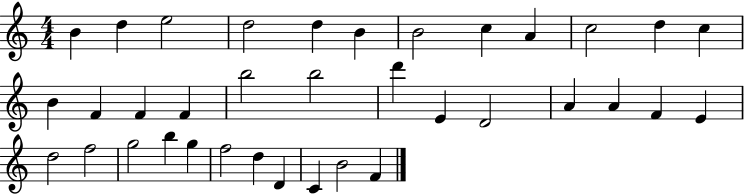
X:1
T:
M:4/4
L:1/8
K:C
B2 d2 e4 | d4 d2 B2 | B4 c2 A2 | c4 d2 c2 |
B2 F2 F2 F2 | b4 b4 | d'2 E2 D4 | A2 A2 F2 E2 |
d4 f4 | g4 b2 g2 | f4 d2 D2 | C2 B4 F2 |]